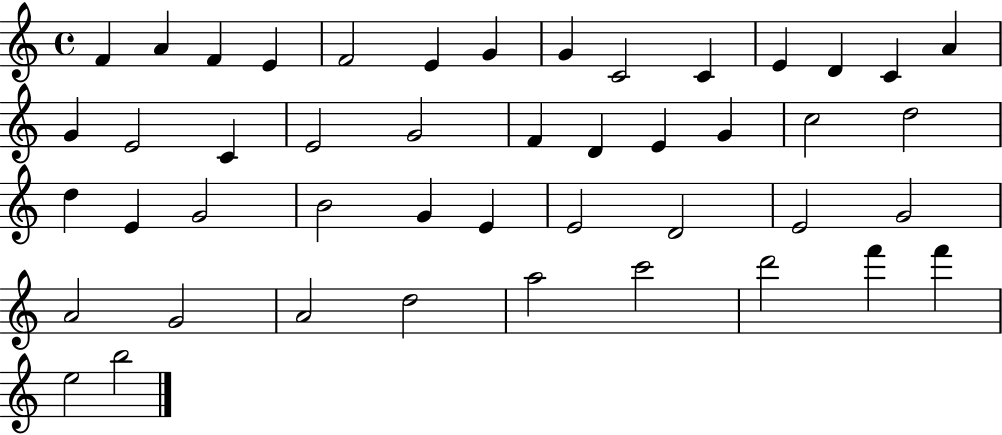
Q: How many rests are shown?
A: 0